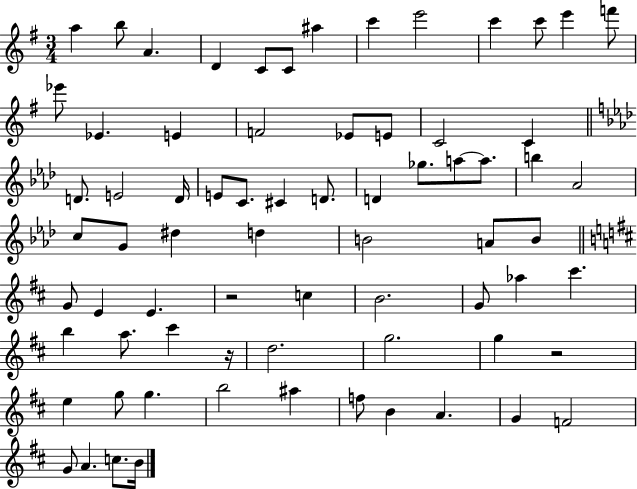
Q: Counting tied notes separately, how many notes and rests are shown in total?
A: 72